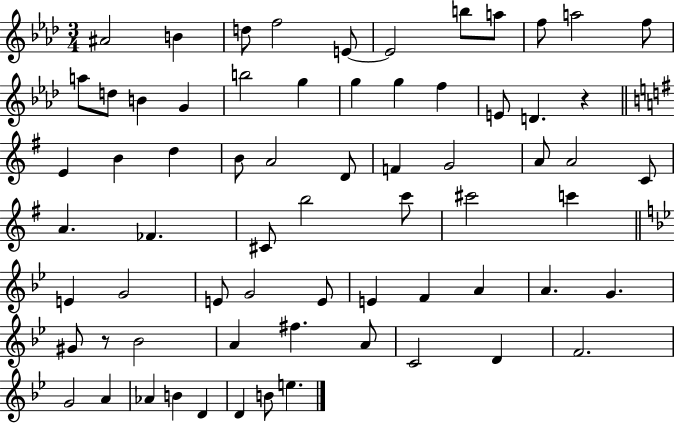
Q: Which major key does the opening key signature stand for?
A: Ab major